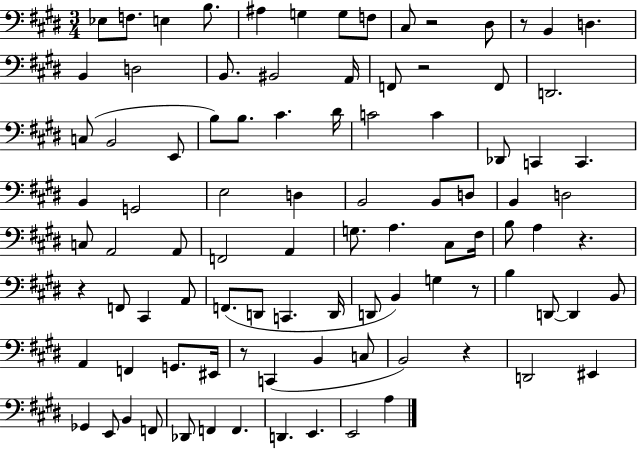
Eb3/e F3/e. E3/q B3/e. A#3/q G3/q G3/e F3/e C#3/e R/h D#3/e R/e B2/q D3/q. B2/q D3/h B2/e. B#2/h A2/s F2/e R/h F2/e D2/h. C3/e B2/h E2/e B3/e B3/e. C#4/q. D#4/s C4/h C4/q Db2/e C2/q C2/q. B2/q G2/h E3/h D3/q B2/h B2/e D3/e B2/q D3/h C3/e A2/h A2/e F2/h A2/q G3/e. A3/q. C#3/e F#3/s B3/e A3/q R/q. R/q F2/e C#2/q A2/e F2/e. D2/e C2/q. D2/s D2/e B2/q G3/q R/e B3/q D2/e D2/q B2/e A2/q F2/q G2/e. E#2/s R/e C2/q B2/q C3/e B2/h R/q D2/h E#2/q Gb2/q E2/e B2/q F2/e Db2/e F2/q F2/q. D2/q. E2/q. E2/h A3/q